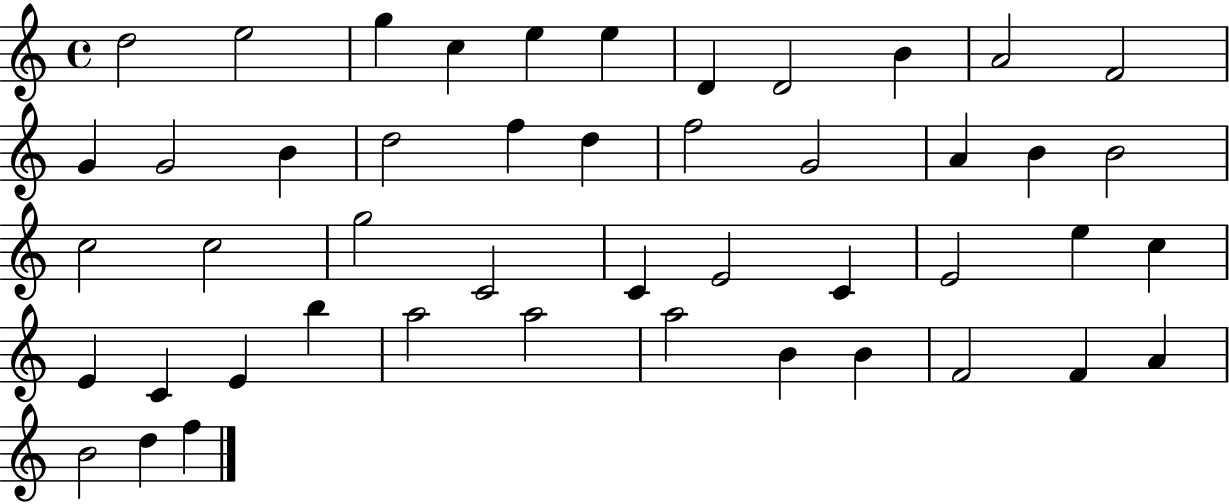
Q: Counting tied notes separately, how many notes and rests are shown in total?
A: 47